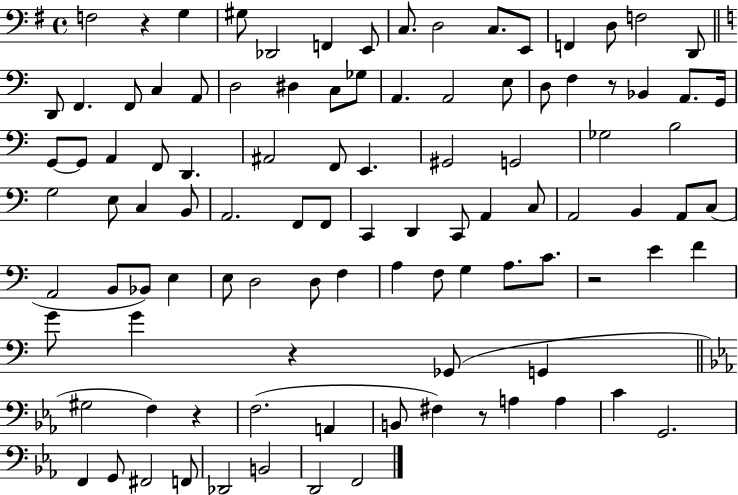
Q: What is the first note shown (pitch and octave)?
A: F3